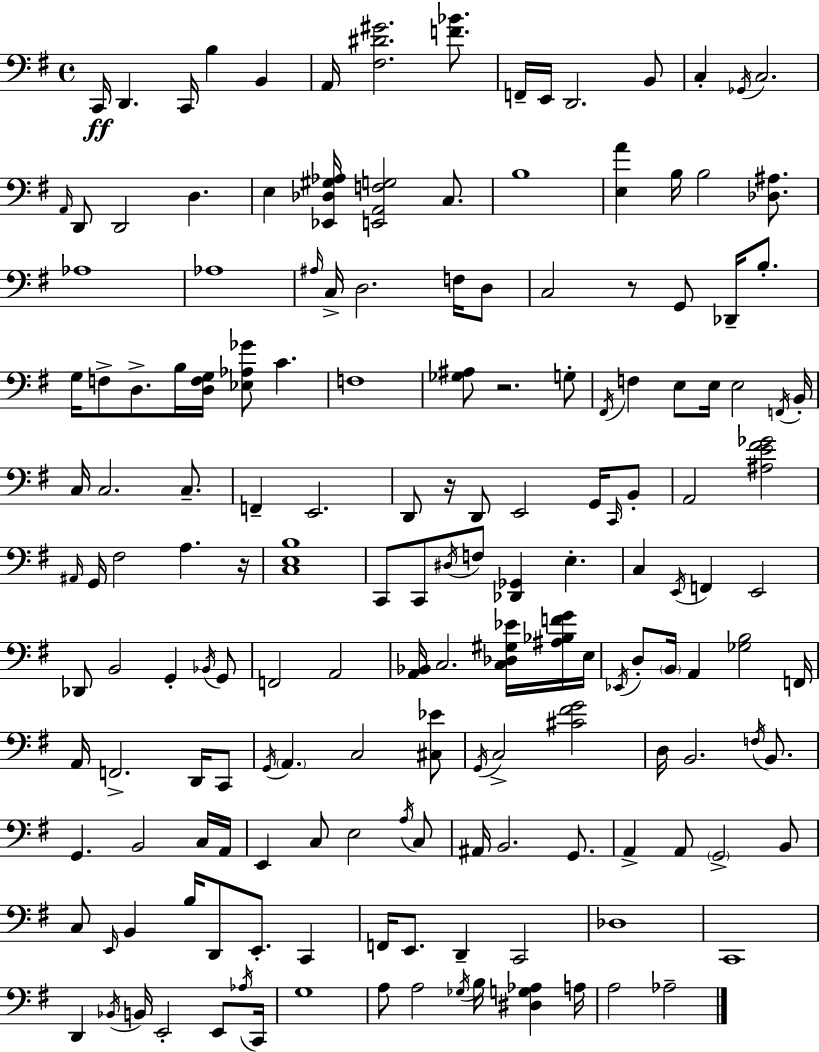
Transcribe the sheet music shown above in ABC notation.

X:1
T:
M:C
L:1/8
K:Em clef=bass
!ff!C,,/2 D,,3 C,,/2 B,2 B,,2 | A,,/2 [F,^D^G]6 [=F_B]3/2 | !tenuto!=F,,/2 E,,/2 D,,6 B,, | .C,2 {/_G,,/2} C,6 |
{A,,/2} D,, D,,4 D,3 | E,2 [_E,,_D,^G,_A,]/2 [=E,,=A,,=F,=G,]4 C,3/2 | B,8 | [E,A]2 B,/2 B,4 [_D,^A,]3/2 |
_A,8 | _A,8 | {^A,/2} !accent!C,/2 D,6 =F,/2 D, | C,4 z G,, !tenuto!_D,,/2 .B,3/2 |
G,/2 !accent!=F, !accent!D,3/2 B,/2 [D,=F,G,]/2 [_E,_A,_G] C3 | =F,8 | [_G,^A,] z6 .=G, | {/F,,/2} =F,2 E, E,/2 E,4 {/=F,,/2} .B,,/2 |
C,/2 C,6 !tenuto!C,3/2 | !tenuto!=F,,2 E,,6 | D,, z/2 D,, E,,4 G,,/2 {C,,/2} .B,, | A,,4 [^A,EF_G]4 |
{^A,,/2} G,,/2 F,4 =A,3 z/2 | [C,E,B,]8 | C,, C,, {/^D,/2} =F, [_D,,_G,,]2 .E,3 | C,2 {/E,,/2} =F,,2 E,,4 |
_D,, B,,4 .G,,2 {/_B,,/2} G,, | =F,,4 A,,4 | [A,,_B,,]/2 C,6 [C,_D,^G,_E]/2 [^A,_B,=F=G]/2 =E,/2 | {/_E,,/2} .D, B,,/2 A,,2 [_G,B,]4 =F,,/2 |
A,,/2 !accent!=F,,6 D,,/2 C,, | {/G,,/2} A,,3 C,4 [^C,_E] | {/G,,/2} !accent!C,4 [^CFG]4 | D,/2 B,,6 {/=F,/2} B,,3/2 |
G,,3 B,,4 C,/2 A,,/2 | E,,2 C, E,4 {/A,/2} C, | ^A,,/2 B,,6 G,,3/2 | !accent!A,,2 A,, !accent!G,,4 B,, |
C, {E,,/2} B,,2 B,/2 D,, .E,,3/2 C,,2 | =F,,/2 E,,3/2 !tenuto!D,,2 C,,4 | _D,8 | C,,8 |
D,,2 {/_B,,/2} =B,,/2 .E,,4 E,, {/_A,/2} C,,/2 | G,8 | A, A,4 {/_G,/2} B,/2 [^D,=G,_A,]2 =A,/2 | A,4 !tenuto!_A,4 |]